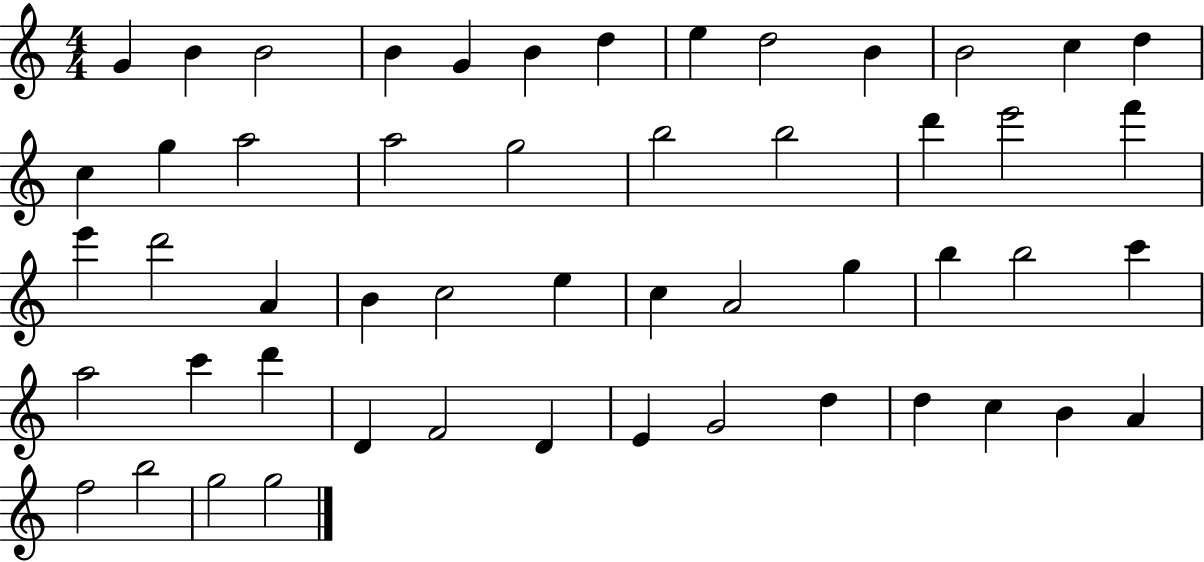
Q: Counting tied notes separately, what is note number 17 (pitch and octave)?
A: A5